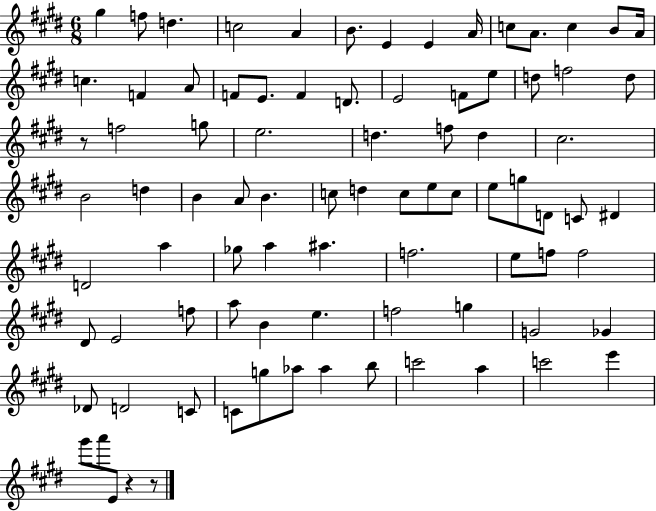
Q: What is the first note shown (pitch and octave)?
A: G#5